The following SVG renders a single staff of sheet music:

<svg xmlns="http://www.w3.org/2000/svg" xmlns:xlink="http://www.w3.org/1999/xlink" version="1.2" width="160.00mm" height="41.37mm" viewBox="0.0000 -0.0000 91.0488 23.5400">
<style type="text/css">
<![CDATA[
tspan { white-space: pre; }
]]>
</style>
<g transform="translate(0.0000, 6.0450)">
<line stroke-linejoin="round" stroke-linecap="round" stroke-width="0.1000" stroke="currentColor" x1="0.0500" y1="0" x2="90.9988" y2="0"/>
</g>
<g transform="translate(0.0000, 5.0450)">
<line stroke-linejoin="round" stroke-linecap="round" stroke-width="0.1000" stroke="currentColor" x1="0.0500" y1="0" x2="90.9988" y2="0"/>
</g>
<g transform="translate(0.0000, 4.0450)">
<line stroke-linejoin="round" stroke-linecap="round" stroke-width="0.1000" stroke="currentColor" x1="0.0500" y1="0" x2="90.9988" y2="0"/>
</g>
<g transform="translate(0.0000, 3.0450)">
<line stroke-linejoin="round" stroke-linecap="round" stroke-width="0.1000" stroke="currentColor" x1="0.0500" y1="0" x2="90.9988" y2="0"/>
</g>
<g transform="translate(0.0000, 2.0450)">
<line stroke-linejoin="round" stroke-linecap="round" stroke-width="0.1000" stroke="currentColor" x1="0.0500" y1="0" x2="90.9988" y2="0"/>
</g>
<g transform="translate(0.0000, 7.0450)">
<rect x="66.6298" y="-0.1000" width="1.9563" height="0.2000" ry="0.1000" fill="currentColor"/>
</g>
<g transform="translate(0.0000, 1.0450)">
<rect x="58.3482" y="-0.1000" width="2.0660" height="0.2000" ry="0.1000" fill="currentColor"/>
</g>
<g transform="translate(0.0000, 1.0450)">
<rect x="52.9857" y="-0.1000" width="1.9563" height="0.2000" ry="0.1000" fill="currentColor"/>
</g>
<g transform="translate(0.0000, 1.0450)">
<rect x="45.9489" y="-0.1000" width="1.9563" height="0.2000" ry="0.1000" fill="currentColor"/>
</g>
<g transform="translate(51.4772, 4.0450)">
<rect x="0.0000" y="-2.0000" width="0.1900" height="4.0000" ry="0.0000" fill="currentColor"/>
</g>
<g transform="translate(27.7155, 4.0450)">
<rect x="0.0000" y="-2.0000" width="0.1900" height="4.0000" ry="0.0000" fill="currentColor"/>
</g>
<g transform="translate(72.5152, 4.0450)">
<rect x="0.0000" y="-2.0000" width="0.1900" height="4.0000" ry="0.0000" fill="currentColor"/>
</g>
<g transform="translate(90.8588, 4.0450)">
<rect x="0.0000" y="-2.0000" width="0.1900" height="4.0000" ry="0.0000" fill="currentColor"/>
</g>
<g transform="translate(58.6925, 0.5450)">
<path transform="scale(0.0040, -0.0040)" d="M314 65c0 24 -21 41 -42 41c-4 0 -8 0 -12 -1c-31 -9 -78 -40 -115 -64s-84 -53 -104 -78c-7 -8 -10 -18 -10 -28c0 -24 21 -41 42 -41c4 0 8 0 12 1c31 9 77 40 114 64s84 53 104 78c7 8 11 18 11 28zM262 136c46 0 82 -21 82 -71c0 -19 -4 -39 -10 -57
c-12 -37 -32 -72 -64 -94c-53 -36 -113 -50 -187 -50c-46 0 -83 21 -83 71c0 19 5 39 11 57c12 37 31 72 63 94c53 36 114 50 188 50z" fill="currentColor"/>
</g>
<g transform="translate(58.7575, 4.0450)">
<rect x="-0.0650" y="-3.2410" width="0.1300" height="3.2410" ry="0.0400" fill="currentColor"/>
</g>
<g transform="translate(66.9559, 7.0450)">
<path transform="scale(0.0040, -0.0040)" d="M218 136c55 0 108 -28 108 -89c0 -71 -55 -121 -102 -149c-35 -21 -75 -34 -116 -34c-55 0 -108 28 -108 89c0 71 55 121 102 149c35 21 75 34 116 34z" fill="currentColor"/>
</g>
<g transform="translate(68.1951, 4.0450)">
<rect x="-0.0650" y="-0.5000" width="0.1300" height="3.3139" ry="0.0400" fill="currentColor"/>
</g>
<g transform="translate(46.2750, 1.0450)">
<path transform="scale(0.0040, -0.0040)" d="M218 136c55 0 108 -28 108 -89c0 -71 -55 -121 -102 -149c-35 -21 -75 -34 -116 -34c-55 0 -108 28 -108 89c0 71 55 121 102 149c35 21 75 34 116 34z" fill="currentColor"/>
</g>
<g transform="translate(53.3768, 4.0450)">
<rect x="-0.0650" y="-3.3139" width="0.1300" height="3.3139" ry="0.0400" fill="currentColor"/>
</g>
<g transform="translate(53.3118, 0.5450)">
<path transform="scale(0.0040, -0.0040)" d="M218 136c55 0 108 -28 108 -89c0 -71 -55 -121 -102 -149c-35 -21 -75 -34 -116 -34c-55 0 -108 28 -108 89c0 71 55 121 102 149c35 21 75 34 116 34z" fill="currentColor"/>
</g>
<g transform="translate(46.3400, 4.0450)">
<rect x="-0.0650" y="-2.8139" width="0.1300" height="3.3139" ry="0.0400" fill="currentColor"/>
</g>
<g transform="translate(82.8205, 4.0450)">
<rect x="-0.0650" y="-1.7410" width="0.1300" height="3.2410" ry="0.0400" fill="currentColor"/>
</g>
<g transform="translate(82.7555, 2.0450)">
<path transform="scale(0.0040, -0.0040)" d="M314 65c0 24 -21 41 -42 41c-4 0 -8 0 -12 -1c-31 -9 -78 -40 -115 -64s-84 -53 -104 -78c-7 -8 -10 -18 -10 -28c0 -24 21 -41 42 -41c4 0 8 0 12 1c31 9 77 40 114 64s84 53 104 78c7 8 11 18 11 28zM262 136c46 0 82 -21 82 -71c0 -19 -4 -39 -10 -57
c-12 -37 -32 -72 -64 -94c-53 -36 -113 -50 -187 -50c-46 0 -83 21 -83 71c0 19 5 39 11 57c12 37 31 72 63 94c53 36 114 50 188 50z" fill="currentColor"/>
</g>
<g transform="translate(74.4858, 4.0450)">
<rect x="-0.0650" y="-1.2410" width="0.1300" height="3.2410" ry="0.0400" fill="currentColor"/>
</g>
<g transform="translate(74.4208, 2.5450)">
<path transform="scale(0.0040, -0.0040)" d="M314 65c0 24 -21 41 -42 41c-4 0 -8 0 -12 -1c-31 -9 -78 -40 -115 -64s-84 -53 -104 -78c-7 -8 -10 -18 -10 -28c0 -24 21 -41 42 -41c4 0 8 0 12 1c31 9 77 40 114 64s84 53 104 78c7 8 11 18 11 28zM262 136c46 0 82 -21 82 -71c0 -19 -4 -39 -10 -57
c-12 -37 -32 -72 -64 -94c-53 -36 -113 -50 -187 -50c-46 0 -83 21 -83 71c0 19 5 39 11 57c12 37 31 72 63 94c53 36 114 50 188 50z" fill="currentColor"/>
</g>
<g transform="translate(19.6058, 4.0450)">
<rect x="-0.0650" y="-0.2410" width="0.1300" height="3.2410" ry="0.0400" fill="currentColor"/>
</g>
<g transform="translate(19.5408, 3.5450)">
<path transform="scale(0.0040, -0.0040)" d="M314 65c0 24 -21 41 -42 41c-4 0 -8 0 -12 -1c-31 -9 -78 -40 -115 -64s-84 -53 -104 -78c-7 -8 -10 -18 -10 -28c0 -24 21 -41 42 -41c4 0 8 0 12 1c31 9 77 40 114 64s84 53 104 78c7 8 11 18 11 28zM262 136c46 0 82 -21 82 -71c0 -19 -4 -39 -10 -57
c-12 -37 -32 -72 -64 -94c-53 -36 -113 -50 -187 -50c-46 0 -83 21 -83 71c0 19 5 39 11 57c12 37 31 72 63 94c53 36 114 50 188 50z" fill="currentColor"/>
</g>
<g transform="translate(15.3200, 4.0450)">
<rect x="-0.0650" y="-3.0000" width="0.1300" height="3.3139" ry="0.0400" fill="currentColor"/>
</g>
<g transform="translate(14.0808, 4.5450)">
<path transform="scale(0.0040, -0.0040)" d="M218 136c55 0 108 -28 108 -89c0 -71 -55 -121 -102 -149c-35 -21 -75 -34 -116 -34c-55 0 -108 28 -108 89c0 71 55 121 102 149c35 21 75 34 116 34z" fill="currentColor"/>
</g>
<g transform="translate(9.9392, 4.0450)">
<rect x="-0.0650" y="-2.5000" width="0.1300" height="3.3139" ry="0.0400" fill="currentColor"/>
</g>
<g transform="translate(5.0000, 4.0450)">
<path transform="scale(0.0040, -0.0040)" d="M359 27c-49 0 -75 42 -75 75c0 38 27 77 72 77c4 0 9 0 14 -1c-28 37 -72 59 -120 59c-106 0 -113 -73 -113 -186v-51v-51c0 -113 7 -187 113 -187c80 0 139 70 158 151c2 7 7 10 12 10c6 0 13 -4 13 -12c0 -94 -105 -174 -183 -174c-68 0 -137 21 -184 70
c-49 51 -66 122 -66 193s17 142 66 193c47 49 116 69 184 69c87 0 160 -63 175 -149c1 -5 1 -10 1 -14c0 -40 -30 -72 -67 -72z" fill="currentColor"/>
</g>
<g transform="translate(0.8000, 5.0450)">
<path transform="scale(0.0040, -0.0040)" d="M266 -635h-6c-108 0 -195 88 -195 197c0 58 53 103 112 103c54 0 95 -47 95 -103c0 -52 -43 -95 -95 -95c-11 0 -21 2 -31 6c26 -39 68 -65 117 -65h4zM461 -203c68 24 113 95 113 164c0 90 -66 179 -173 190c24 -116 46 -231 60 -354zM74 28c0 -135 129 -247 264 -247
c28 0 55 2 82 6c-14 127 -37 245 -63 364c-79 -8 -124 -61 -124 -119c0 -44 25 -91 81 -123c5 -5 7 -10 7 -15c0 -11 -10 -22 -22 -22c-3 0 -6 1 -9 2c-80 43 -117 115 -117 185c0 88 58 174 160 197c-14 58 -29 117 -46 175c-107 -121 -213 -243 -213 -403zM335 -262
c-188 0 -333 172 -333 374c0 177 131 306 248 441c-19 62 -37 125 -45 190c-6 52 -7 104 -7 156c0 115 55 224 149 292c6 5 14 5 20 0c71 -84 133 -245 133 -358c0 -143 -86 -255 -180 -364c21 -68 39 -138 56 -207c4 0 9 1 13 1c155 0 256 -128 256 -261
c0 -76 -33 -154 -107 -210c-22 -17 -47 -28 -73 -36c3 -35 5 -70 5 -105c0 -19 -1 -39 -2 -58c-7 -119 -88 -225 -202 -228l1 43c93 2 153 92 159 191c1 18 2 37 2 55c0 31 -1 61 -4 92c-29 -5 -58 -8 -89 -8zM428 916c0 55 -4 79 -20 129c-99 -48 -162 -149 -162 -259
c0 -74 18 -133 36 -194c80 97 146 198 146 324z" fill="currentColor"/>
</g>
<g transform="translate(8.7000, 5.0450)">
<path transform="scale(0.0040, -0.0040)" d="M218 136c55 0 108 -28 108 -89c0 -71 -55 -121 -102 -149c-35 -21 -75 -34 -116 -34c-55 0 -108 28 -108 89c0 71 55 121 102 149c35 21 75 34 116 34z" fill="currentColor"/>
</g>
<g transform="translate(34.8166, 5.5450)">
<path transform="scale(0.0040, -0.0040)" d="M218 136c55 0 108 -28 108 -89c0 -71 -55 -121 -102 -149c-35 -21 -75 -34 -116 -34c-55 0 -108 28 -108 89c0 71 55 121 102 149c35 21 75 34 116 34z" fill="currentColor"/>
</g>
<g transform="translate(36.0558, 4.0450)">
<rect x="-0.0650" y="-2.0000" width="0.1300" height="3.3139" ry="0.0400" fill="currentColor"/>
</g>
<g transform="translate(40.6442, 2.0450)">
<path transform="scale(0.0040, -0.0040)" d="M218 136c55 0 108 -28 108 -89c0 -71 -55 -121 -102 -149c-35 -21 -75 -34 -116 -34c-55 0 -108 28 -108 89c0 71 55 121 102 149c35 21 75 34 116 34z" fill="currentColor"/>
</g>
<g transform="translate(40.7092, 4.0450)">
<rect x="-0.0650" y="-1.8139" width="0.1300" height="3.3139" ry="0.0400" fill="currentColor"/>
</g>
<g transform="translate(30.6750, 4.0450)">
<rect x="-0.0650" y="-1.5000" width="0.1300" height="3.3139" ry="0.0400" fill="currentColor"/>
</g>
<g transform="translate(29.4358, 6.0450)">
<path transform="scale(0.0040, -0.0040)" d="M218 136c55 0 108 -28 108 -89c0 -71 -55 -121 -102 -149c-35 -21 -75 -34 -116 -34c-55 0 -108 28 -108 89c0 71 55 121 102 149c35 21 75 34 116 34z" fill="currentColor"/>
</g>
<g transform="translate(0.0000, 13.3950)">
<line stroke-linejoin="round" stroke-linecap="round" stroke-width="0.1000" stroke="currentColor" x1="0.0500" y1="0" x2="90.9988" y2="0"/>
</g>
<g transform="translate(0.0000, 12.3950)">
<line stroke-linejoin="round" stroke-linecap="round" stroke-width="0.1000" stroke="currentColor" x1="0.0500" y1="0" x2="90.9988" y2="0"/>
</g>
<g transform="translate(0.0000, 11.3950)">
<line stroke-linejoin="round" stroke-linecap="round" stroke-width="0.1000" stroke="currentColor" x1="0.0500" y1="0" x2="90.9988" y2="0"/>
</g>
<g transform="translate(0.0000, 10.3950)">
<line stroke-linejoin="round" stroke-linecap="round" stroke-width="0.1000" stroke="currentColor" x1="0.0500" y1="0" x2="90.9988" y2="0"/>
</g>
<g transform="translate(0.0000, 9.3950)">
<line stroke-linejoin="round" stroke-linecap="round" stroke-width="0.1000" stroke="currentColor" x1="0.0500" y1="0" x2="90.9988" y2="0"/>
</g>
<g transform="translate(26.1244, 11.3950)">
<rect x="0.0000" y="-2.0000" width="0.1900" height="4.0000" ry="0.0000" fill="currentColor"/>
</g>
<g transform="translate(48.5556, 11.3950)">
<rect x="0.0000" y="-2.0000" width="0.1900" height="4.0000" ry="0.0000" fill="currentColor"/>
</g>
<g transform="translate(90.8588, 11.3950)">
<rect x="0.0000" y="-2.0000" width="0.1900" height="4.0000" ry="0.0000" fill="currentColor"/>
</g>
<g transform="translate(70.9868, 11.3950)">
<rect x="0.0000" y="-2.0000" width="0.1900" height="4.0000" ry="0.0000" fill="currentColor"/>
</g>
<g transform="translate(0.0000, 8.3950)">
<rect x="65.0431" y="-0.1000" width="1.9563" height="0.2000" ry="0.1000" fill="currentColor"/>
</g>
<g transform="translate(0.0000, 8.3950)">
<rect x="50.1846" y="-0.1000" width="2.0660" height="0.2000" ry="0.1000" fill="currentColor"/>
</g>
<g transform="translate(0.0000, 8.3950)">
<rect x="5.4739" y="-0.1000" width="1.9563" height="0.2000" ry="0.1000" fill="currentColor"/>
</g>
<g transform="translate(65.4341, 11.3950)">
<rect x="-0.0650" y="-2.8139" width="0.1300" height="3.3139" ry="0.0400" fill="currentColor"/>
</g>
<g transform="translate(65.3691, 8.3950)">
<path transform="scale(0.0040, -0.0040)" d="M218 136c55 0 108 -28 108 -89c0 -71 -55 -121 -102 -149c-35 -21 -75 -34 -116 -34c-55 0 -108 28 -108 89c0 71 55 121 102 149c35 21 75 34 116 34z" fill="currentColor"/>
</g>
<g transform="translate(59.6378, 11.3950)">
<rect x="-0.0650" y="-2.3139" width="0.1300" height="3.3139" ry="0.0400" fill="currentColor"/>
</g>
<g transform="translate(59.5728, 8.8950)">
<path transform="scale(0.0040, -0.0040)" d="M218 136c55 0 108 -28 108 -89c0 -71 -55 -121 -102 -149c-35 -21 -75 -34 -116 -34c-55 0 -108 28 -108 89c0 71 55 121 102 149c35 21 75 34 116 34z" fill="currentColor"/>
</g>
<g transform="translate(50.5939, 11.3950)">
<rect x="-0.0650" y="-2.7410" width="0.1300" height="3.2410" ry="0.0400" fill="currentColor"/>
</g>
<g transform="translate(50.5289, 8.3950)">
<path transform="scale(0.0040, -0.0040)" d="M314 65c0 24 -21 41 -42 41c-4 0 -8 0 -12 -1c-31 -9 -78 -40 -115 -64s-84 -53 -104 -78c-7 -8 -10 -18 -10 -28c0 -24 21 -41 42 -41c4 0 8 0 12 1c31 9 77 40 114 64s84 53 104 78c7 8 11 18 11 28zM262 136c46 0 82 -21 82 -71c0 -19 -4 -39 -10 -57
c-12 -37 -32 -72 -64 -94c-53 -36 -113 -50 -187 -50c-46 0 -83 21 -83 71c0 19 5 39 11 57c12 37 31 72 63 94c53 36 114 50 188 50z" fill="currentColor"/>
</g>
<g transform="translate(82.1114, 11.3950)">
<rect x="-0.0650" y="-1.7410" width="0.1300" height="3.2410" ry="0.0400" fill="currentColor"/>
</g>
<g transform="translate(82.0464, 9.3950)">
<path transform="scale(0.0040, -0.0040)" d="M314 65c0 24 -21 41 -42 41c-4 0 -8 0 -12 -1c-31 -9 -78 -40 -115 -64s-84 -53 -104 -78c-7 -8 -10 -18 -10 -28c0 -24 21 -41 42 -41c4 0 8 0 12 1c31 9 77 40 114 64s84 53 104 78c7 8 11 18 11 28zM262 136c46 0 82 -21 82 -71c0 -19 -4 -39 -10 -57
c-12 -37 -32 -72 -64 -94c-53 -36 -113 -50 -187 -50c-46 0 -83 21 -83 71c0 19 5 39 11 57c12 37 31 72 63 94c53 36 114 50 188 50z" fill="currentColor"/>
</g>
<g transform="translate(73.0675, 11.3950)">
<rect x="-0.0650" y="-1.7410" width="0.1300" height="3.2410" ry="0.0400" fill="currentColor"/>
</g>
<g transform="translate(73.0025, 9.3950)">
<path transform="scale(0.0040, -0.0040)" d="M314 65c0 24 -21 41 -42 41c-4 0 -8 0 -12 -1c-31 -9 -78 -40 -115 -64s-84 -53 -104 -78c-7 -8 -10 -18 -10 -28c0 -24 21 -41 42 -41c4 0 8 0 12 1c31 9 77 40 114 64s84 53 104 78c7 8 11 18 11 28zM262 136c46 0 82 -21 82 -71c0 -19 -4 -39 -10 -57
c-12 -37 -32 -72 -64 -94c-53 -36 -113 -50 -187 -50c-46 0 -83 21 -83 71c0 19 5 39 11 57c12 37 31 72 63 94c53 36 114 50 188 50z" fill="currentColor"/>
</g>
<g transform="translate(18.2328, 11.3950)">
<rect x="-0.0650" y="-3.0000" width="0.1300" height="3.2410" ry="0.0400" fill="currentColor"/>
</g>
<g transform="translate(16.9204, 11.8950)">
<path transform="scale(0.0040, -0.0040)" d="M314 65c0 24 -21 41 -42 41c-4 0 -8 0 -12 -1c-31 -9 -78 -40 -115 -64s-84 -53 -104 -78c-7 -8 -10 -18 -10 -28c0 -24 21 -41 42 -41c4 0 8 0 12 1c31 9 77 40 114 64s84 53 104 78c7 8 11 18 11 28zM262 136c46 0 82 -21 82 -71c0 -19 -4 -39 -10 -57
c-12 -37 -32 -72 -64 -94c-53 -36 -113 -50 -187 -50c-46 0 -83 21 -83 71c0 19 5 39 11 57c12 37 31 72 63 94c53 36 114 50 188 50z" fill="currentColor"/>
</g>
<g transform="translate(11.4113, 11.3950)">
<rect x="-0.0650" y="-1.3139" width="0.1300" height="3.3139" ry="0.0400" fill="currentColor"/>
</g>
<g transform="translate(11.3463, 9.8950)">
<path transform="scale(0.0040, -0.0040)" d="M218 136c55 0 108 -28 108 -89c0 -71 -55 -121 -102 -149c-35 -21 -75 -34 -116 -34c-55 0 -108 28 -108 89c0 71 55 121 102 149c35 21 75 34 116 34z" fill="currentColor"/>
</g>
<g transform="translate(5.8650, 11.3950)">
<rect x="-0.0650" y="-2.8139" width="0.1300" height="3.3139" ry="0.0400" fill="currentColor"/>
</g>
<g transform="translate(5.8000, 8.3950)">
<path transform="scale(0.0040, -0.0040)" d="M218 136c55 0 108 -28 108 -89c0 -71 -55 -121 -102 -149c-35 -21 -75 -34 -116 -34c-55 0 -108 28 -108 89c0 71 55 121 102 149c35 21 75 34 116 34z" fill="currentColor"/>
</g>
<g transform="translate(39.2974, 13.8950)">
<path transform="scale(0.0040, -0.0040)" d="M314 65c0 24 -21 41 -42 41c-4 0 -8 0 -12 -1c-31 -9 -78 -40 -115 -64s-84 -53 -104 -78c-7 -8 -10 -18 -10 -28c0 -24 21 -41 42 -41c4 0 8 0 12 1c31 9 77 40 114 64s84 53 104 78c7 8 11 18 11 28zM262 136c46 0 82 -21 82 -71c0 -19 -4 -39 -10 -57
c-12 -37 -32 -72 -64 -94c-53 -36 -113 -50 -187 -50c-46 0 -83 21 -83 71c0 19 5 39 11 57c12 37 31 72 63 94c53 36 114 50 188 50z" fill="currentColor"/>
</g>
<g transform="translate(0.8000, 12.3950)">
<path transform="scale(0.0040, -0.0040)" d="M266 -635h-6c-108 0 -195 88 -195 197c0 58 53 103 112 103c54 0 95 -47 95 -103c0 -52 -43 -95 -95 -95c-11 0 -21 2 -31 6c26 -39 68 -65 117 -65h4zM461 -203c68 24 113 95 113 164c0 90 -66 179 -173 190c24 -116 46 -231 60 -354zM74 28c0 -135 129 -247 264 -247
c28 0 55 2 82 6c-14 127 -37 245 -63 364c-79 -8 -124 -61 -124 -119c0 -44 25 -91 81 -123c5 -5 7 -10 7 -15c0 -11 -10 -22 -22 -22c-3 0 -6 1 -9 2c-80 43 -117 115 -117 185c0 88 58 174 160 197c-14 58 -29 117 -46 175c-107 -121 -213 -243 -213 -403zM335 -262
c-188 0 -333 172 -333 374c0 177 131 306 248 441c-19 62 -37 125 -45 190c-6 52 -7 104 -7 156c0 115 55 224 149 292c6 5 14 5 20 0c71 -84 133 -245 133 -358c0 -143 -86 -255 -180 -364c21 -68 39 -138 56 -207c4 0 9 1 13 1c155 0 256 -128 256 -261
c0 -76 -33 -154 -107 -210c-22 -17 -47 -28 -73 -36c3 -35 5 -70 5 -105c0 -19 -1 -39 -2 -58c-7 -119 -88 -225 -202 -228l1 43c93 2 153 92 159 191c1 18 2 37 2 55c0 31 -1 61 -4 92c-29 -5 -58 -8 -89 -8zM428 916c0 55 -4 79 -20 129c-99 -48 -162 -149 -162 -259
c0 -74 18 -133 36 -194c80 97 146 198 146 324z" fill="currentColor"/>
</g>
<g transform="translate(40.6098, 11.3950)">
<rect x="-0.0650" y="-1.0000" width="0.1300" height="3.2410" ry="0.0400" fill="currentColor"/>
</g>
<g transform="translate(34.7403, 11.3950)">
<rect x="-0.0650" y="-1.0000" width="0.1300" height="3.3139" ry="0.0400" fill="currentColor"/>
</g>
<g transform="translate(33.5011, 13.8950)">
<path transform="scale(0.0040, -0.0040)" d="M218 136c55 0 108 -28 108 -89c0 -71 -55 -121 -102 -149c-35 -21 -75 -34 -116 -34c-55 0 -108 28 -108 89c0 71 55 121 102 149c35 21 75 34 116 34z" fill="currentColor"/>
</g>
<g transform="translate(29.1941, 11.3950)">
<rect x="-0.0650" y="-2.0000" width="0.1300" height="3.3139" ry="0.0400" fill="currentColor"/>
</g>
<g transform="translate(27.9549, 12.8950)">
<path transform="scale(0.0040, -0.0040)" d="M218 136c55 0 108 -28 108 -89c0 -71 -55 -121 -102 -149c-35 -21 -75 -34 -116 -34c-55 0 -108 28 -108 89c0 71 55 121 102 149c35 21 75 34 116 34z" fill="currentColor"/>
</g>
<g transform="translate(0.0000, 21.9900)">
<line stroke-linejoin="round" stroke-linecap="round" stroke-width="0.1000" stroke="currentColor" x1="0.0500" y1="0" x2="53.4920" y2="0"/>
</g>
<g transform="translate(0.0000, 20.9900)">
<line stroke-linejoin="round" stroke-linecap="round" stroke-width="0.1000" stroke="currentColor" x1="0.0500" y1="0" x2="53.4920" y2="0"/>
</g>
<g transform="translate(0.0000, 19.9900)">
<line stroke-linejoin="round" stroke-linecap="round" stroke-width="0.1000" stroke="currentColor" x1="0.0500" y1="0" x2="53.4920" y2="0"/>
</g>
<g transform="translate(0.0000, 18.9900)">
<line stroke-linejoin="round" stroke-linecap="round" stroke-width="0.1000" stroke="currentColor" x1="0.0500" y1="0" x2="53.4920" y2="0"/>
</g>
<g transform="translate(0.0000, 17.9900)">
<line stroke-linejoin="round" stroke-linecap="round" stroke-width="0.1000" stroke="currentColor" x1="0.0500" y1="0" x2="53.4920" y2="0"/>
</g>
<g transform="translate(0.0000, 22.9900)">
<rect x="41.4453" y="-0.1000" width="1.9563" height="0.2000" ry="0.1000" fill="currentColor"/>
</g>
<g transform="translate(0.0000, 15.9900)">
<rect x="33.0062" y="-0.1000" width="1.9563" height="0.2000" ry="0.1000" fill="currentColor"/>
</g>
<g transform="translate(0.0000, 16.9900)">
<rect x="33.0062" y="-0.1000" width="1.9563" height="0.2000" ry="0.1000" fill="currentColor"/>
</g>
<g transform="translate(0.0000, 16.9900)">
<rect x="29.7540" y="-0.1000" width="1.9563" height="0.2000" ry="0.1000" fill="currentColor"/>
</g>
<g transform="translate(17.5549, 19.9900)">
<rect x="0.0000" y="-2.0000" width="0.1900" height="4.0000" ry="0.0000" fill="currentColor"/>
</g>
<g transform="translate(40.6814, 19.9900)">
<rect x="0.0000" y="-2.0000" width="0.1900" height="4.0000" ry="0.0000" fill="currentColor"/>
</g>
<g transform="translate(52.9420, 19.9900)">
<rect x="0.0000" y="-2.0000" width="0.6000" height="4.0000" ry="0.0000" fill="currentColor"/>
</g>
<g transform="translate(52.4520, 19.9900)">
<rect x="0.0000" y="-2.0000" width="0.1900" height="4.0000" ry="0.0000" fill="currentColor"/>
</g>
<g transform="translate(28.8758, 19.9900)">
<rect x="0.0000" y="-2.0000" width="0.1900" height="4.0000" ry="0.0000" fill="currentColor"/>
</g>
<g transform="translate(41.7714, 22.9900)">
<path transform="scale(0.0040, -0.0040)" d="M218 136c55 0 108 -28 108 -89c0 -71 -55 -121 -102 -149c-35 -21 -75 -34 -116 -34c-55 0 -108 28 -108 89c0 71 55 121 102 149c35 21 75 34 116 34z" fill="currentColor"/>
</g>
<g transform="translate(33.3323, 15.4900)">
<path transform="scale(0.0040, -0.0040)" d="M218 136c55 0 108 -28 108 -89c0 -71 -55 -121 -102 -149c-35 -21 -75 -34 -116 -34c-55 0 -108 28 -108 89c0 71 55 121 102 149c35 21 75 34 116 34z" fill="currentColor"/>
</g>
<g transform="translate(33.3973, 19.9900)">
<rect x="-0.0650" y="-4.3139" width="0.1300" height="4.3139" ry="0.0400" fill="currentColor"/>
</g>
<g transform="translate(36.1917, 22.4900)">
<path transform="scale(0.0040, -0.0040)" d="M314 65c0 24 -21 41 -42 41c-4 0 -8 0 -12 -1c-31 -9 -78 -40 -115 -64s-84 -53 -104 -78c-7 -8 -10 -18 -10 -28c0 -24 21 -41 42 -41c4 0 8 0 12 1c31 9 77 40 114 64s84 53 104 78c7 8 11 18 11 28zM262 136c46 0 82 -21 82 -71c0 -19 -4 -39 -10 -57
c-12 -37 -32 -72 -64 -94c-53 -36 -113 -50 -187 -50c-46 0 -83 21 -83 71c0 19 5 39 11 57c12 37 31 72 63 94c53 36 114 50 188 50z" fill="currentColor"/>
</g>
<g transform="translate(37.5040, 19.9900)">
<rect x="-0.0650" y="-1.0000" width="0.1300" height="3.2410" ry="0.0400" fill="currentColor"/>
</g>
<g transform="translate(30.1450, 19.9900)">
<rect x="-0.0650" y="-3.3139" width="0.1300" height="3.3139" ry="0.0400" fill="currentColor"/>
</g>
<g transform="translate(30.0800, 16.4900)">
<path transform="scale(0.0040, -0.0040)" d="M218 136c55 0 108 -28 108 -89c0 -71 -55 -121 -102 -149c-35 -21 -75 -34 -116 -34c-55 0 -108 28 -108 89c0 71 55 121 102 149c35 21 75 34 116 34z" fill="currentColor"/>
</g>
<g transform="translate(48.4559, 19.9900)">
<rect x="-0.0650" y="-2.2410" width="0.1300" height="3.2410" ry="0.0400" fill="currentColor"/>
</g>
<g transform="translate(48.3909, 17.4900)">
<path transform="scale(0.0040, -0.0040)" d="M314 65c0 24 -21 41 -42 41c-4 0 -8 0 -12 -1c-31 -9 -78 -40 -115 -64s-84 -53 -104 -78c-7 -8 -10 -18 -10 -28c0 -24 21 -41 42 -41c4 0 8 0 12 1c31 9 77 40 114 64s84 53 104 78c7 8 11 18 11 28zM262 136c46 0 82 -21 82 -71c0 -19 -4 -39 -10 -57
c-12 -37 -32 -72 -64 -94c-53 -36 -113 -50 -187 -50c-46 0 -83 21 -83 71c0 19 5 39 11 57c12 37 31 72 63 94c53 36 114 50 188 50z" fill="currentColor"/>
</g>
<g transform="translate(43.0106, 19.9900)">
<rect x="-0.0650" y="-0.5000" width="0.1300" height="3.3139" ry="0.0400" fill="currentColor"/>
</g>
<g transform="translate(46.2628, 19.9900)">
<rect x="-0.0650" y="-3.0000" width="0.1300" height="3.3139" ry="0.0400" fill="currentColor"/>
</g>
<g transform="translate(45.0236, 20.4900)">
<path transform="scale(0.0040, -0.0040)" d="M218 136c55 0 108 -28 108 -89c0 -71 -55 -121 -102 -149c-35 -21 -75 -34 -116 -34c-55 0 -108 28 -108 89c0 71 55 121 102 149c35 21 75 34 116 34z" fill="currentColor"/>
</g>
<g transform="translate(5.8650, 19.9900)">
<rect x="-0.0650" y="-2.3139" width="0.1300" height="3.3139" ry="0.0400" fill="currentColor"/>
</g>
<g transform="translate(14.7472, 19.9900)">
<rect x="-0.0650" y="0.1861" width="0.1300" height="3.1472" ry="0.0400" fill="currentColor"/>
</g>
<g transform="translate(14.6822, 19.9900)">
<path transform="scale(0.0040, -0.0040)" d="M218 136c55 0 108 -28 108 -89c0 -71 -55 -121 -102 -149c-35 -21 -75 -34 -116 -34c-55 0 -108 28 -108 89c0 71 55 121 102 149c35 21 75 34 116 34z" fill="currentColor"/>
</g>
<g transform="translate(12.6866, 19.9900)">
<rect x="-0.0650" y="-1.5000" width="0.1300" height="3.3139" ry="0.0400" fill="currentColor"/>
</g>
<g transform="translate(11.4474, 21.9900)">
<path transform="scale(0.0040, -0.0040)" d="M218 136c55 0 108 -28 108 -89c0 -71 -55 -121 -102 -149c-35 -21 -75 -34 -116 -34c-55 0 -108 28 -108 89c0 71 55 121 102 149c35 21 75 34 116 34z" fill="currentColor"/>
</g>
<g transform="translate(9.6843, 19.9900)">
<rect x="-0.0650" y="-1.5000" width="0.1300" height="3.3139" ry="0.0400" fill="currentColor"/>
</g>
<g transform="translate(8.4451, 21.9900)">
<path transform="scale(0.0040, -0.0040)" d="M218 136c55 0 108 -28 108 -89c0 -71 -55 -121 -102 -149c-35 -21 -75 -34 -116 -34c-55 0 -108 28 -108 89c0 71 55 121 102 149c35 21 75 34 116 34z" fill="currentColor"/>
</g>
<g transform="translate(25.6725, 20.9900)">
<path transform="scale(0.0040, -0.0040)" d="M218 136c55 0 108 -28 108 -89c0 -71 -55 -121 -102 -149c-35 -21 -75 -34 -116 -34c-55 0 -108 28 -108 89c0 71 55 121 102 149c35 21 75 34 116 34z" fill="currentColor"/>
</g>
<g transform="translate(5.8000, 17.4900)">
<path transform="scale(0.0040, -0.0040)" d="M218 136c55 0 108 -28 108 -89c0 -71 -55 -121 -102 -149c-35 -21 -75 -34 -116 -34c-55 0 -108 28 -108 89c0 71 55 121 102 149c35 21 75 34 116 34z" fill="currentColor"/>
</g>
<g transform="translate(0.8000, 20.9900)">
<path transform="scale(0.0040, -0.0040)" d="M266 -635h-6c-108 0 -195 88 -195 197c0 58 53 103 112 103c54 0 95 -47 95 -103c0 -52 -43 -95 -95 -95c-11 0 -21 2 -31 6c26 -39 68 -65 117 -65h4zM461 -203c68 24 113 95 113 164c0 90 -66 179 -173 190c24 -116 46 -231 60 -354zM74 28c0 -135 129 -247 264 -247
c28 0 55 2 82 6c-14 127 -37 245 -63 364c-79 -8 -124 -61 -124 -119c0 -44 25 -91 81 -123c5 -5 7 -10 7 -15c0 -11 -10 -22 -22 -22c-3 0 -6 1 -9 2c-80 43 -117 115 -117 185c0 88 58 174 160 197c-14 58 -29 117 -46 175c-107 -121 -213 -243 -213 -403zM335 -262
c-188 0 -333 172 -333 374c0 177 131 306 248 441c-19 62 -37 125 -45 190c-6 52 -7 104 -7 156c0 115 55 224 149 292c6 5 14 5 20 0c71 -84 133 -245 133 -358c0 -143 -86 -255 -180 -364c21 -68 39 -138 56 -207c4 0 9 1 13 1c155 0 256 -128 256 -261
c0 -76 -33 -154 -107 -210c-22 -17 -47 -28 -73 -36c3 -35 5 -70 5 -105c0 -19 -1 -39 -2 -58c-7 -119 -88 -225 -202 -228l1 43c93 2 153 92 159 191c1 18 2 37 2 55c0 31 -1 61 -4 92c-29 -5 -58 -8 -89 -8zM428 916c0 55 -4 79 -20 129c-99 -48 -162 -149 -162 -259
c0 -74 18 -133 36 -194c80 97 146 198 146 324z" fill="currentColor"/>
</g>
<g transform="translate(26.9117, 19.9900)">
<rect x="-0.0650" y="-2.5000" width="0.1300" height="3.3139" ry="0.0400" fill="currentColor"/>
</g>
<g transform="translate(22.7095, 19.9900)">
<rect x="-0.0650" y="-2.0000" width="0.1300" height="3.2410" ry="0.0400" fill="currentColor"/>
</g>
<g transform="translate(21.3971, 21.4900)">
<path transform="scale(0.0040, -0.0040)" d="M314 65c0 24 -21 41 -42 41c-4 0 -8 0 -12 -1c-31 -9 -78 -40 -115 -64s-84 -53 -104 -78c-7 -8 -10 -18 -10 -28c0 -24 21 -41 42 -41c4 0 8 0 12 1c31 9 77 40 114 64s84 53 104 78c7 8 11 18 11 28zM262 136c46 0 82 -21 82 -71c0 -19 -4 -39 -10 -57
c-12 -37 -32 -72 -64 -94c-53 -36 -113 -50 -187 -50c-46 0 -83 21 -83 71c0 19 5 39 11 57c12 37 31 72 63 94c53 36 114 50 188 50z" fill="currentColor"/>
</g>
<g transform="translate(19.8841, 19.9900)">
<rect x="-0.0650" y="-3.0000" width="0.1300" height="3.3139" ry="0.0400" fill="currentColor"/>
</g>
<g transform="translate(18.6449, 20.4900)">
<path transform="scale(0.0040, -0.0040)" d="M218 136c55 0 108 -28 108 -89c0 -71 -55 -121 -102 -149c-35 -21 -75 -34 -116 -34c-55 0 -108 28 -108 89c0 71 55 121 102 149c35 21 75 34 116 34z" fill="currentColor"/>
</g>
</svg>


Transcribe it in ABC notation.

X:1
T:
M:C
L:1/8
K:C
G2 A2 c4 | E2 F2 f2 a2 | b2 b4 C2 | e4 f4 |
a2 e2 A4 | F2 D2 D4 | a4 g2 a2 | f4 f4 |
g2 E2 E2 B2 | A2 F4 G2 | b2 d'2 D4 | C2 A2 g4 |]